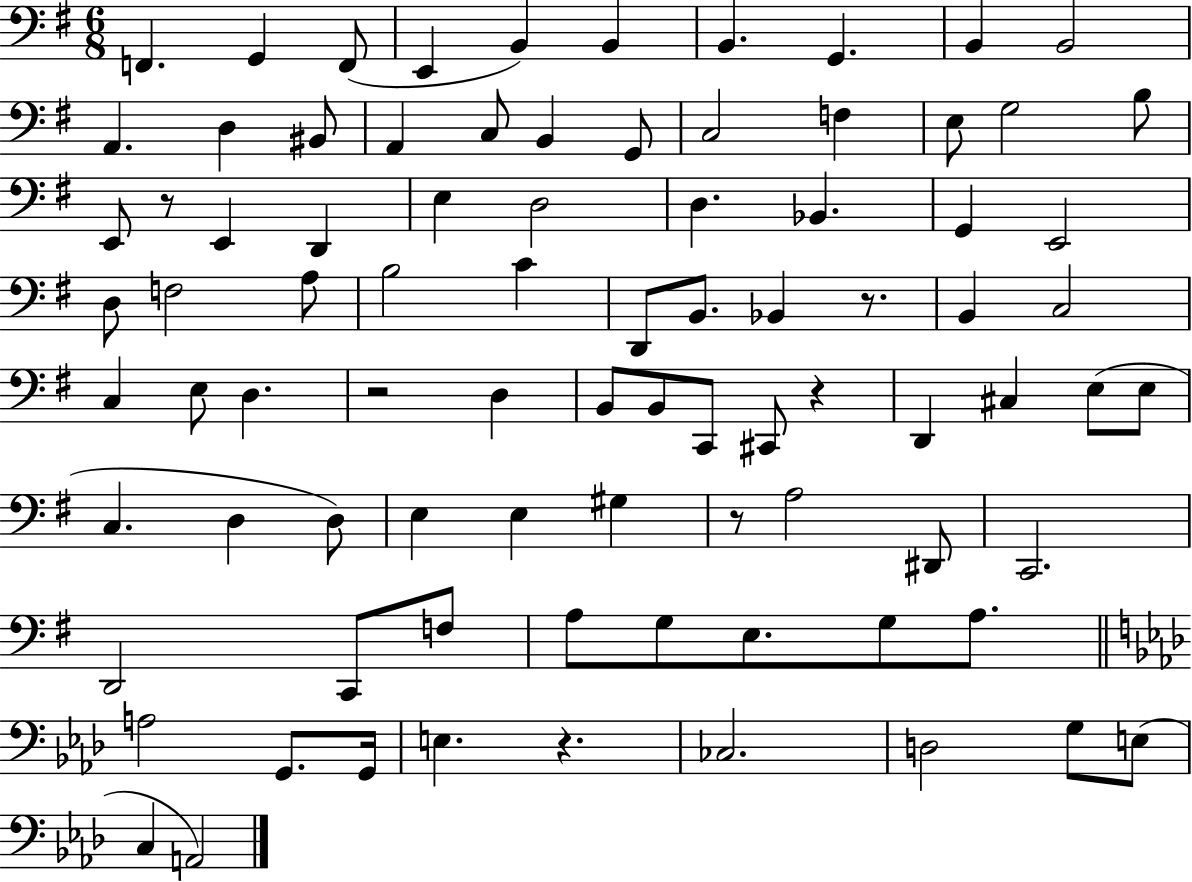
F2/q. G2/q F2/e E2/q B2/q B2/q B2/q. G2/q. B2/q B2/h A2/q. D3/q B#2/e A2/q C3/e B2/q G2/e C3/h F3/q E3/e G3/h B3/e E2/e R/e E2/q D2/q E3/q D3/h D3/q. Bb2/q. G2/q E2/h D3/e F3/h A3/e B3/h C4/q D2/e B2/e. Bb2/q R/e. B2/q C3/h C3/q E3/e D3/q. R/h D3/q B2/e B2/e C2/e C#2/e R/q D2/q C#3/q E3/e E3/e C3/q. D3/q D3/e E3/q E3/q G#3/q R/e A3/h D#2/e C2/h. D2/h C2/e F3/e A3/e G3/e E3/e. G3/e A3/e. A3/h G2/e. G2/s E3/q. R/q. Cb3/h. D3/h G3/e E3/e C3/q A2/h